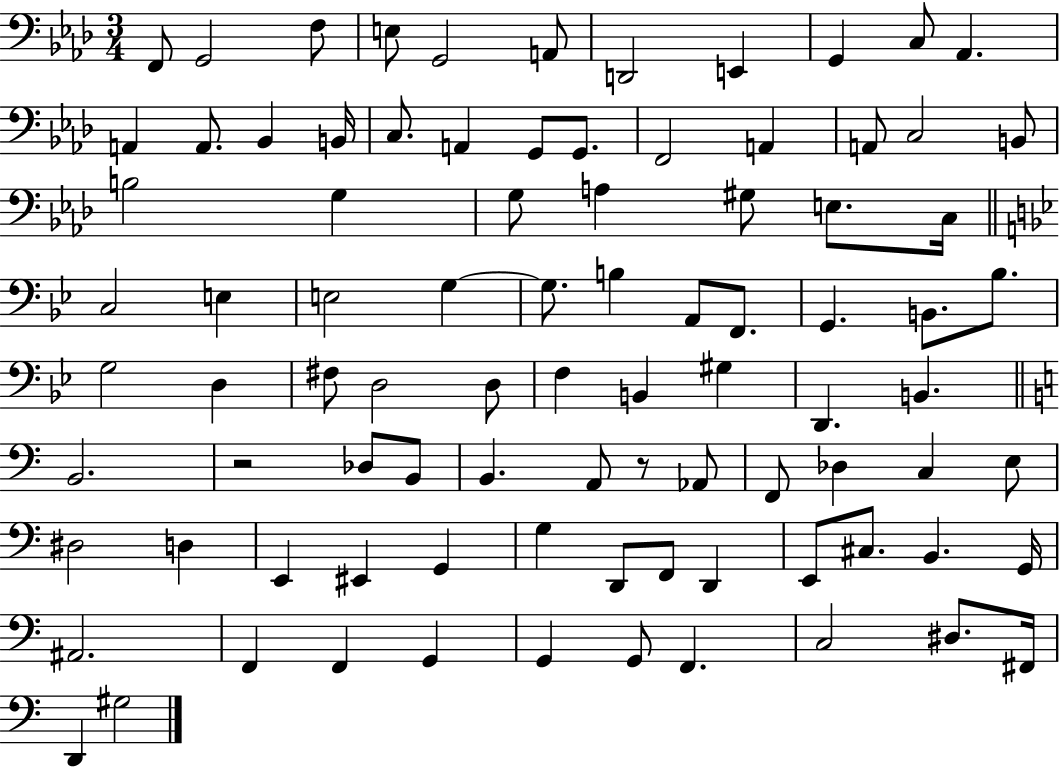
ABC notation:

X:1
T:
M:3/4
L:1/8
K:Ab clef=bass
F,, G,,4 F, | =E, G,,4 =A,, | =D,,4 =E,,2 | G,,2 C, A,,3 |
=A,,2 =A,,3/2 B,,2 =B,,/2 | C,3/2 =A,,2 G,, G,,3/2 | F,,4 =A,,2 | =A,, C,4 =B,, |
=B,4 G,2 | G, =A,2 ^G, =E,3/2 C,/2 ||
K:Bb clef=bass
C,4 =E,2 | =E,4 G,2- | G,3/2 =B,2 A,, F,,3/2 | G,,3 =B,,3/2 _B,3/2 |
G,4 D,2 | ^F, D,4 D, | F,2 =B,,2 ^G,2 | D,,3 =B,,3 ||
K:C clef=bass
B,,6 | z4 _D, B,, | B,,3 A,, z _A,, | F,, _D,2 C,2 E, |
^D,4 =D,2 | E,,2 ^E,,2 G,,2 | G,2 D,, F,, D,,2 | E,, ^C,3/2 B,,3 G,,/2 |
^A,,6 | F,,2 F,,2 G,,2 | G,,2 G,, F,,3 | C,4 ^D,3/2 ^F,,/2 |
D,,2 ^G,4 |]